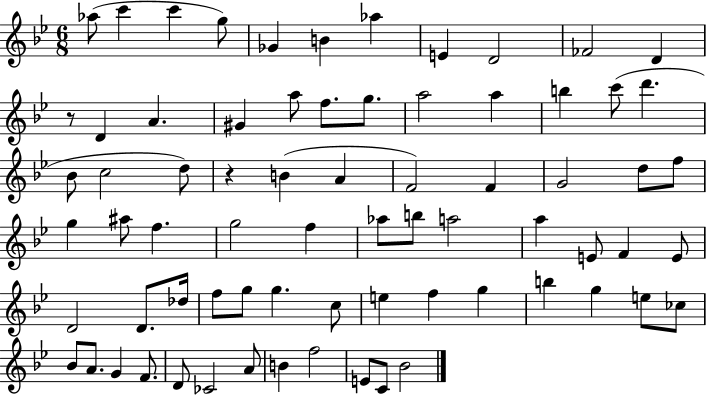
X:1
T:
M:6/8
L:1/8
K:Bb
(_a c'2 c'2 g) | _G2 =B2 _a2 | =E2 D4 | _F4 D2 |
z D2 A3 | ^G2 a f3/2 =g3/2 | a4 a2 | =b2 (c' d'3 |
B c4 d) | z2 (=B2 A2 | F4) F2 | G4 d f |
g2 ^a f3 | g4 f2 | _a =b =a4 | a2 =E F2 =E |
D4 D3/2 _d/2 | f g g3 c | =e2 f2 g2 | =b2 g2 =e _c |
B A3/2 G2 F3/2 | D _C4 A | =B2 f4 | =E C B4 |]